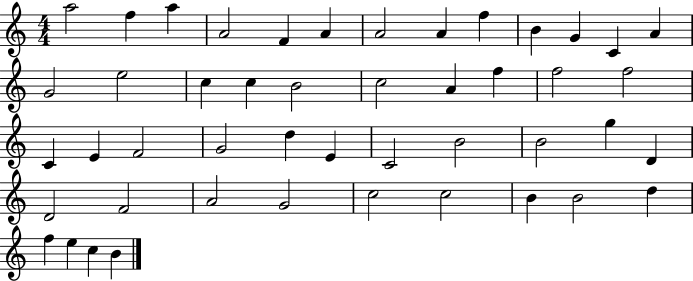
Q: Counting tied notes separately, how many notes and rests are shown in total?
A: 47